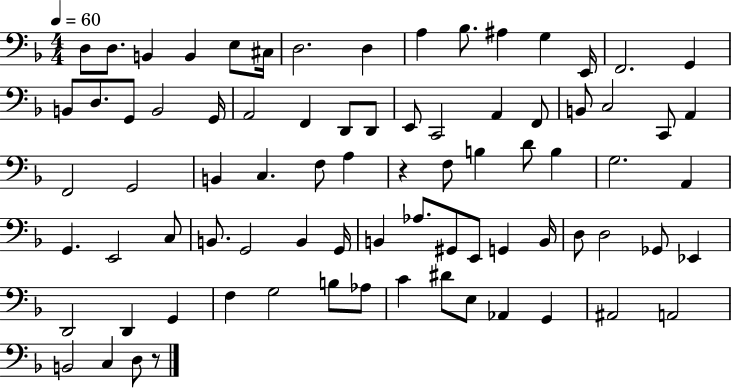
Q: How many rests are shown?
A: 2